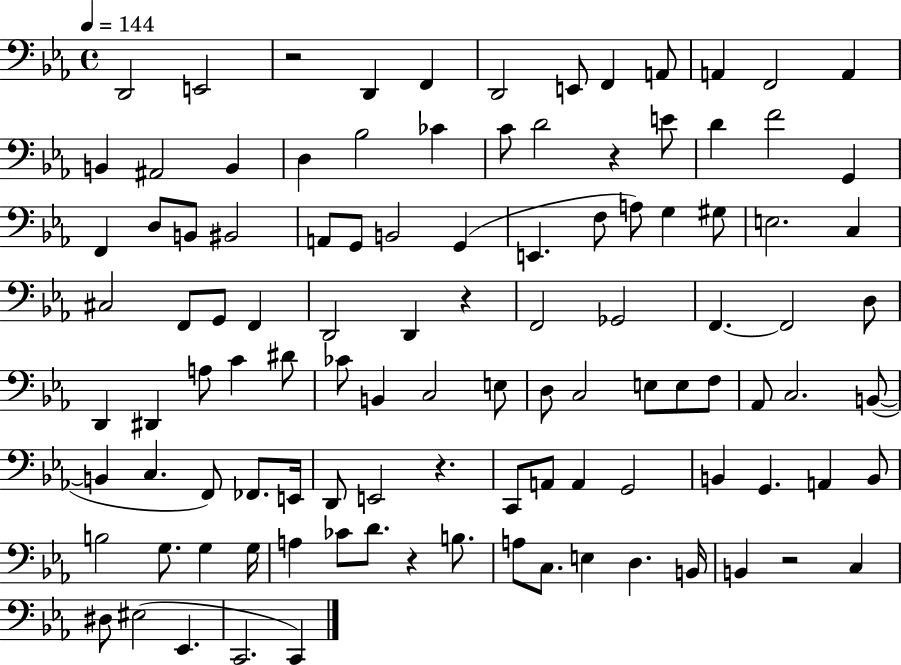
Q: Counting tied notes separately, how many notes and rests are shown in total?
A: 107